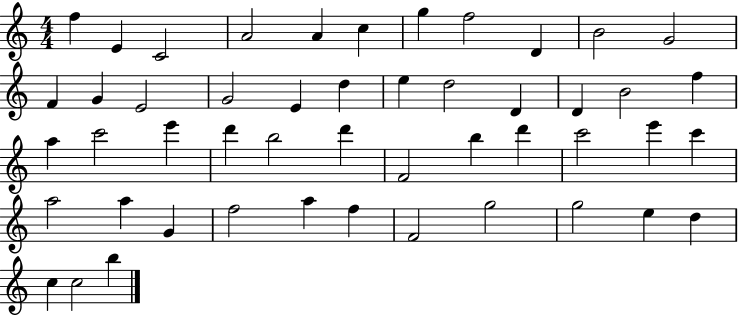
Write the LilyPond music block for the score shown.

{
  \clef treble
  \numericTimeSignature
  \time 4/4
  \key c \major
  f''4 e'4 c'2 | a'2 a'4 c''4 | g''4 f''2 d'4 | b'2 g'2 | \break f'4 g'4 e'2 | g'2 e'4 d''4 | e''4 d''2 d'4 | d'4 b'2 f''4 | \break a''4 c'''2 e'''4 | d'''4 b''2 d'''4 | f'2 b''4 d'''4 | c'''2 e'''4 c'''4 | \break a''2 a''4 g'4 | f''2 a''4 f''4 | f'2 g''2 | g''2 e''4 d''4 | \break c''4 c''2 b''4 | \bar "|."
}